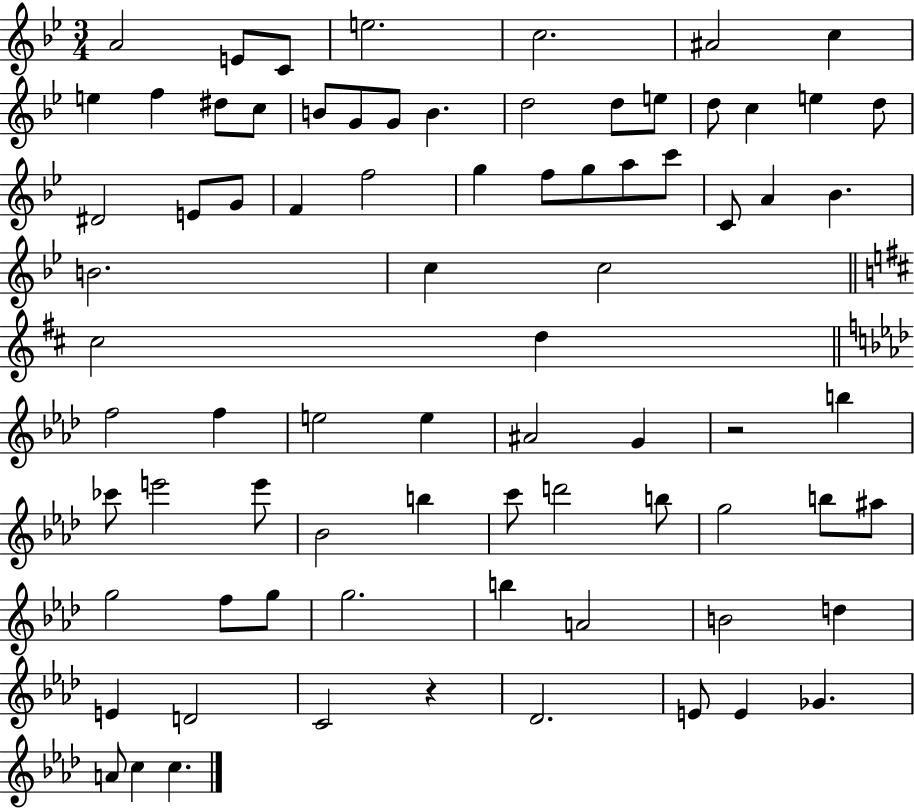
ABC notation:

X:1
T:
M:3/4
L:1/8
K:Bb
A4 =E C | =e6 | c6 | ^A4 c2 |
=e2 f2 ^d c | =B G G =B3 | d4 d =e | d c2 =e2 d |
^D4 =E G | F2 f4 | g2 f g a c' | C A2 B3 |
=B6 | c2 c4 ||
K:Bm
c4 d2 ||
K:Ab
f4 f2 | =e4 =e2 | ^A4 G2 | z4 =b2 |
_c' =e'4 =e' | B4 =b2 | c' =d'4 =b | g4 =b ^a |
g4 f g | g6 | =b2 =A4 | =B4 =d2 |
=E2 =D4 | C4 z2 | D6 | =E =E2 _G3 |
=A c2 c3 |]